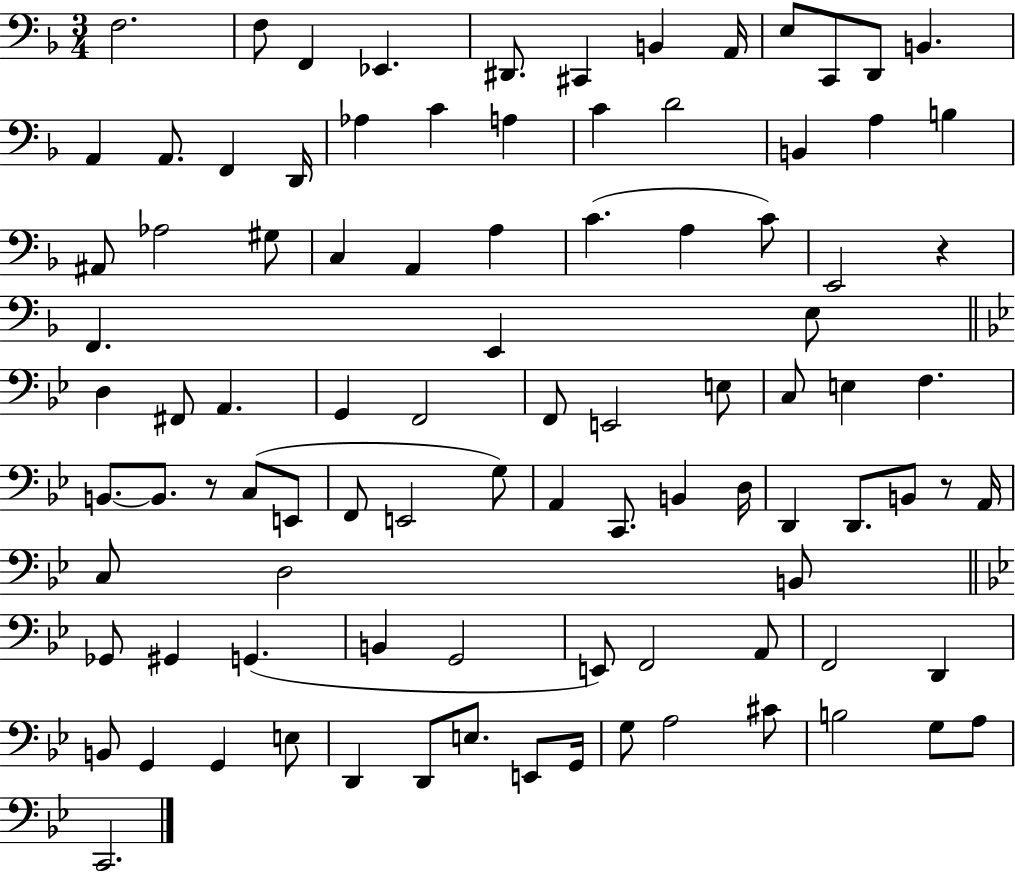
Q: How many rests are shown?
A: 3